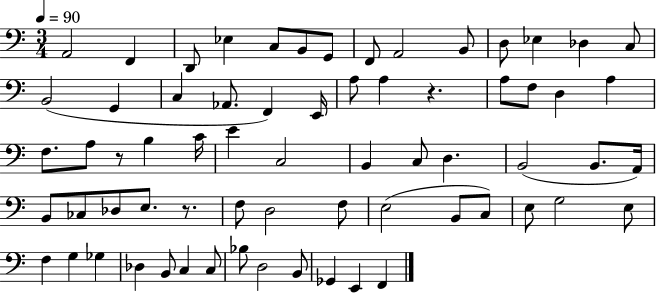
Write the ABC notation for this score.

X:1
T:
M:3/4
L:1/8
Q:1/4=90
K:C clef=bass
A,,4 F,,2 | D,, _E,2 C, B,, G,, | F,, A,,4 B,, | D, _E,2 _D,2 C, |
(B,,4 G,,2 | C,2 _A,,3/2 F,,2) E,,/2 | A, A,2 z3 | A, F, D,2 A,2 |
F,3/2 A, z B,2 C/2 | E2 C,4 | B,,2 C, D,3 | (B,,4 B,,3/2 A,,/2) |
B,, _C, _D, E,3/2 z3/2 | F, D,4 F, | (E,4 B,, C,) | E, G,4 E, |
F,2 G,2 _G,2 | _D,2 B,, C,2 C, | _B, D,4 =B,, | _G,,2 E,,2 F,,2 |]